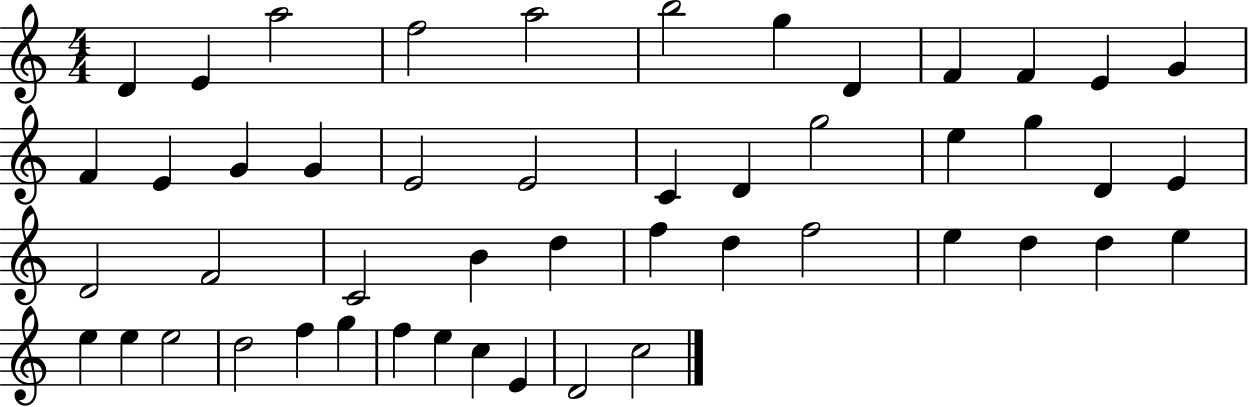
{
  \clef treble
  \numericTimeSignature
  \time 4/4
  \key c \major
  d'4 e'4 a''2 | f''2 a''2 | b''2 g''4 d'4 | f'4 f'4 e'4 g'4 | \break f'4 e'4 g'4 g'4 | e'2 e'2 | c'4 d'4 g''2 | e''4 g''4 d'4 e'4 | \break d'2 f'2 | c'2 b'4 d''4 | f''4 d''4 f''2 | e''4 d''4 d''4 e''4 | \break e''4 e''4 e''2 | d''2 f''4 g''4 | f''4 e''4 c''4 e'4 | d'2 c''2 | \break \bar "|."
}